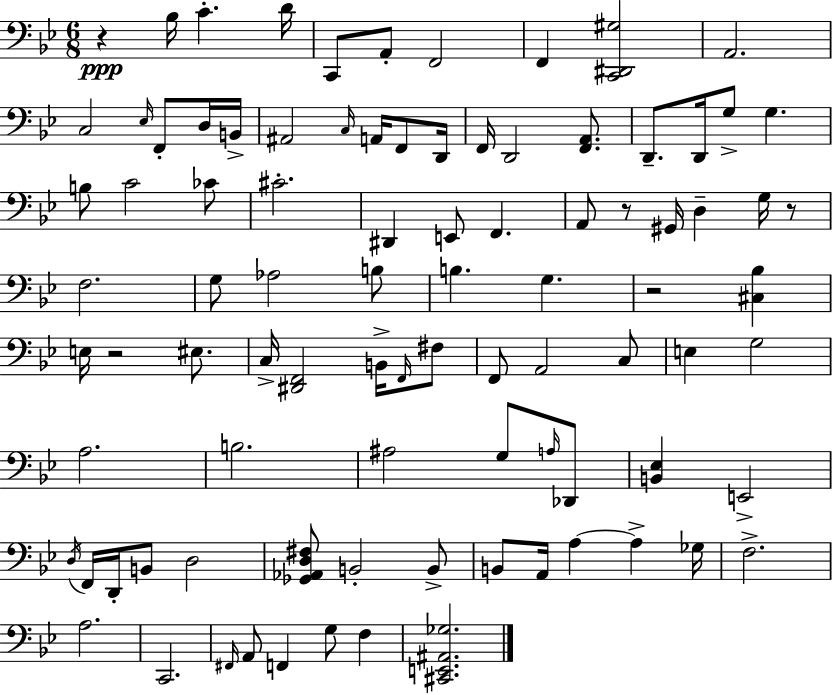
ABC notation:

X:1
T:
M:6/8
L:1/8
K:Bb clef=bass
!ppp!z2 B,/2 .C3 D/2 | C,, .A,, F,,4 | F,,2 [C,,^D,,^G,]4 | A,,6 |
C,4 {E,/2} .F,, D,/2 !accent!=B,,/2 | ^A,,4 {C,/2} =A,,/2 F,, D,,/2 | F,,/2 D,,4 [F,,A,,]3/2 | !tenuto!D,,3/2 D,,/2 !accent!G, G,3 |
=B, C4 _C | .^C6 | ^D,,2 =E,, F,,3 | A,, z ^G,,/2 !tenuto!D,2 =G,/2 z |
F,6 | G, _A,4 =B, | =B,3 G,3 | z4 [^C,B,]2 |
=E,/2 z4 ^E,3/2 | !accent!C,/2 [^D,,F,,]4 !accent!=B,,/2 {F,,/2} ^F, | F,, A,,4 C, | =E,2 G,4 |
A,6 | =B,6 | ^A,4 G, {=A,/2} _D,, | [=B,,E,]2 !accent!=E,,4 |
{/D,/2} F,,/2 .D,,/2 =B,, D,4 | [_G,,_A,,D,^F,] .=B,,4 !accent!=B,, | =B,, A,,/2 A,2- !accent!A,2 _G,/2 | !accent!F,6 |
A,6 | C,,6 | {^F,,/2} A,, =F,,2 G, =F,2 | [^C,,=E,,^A,,_G,]6 |]